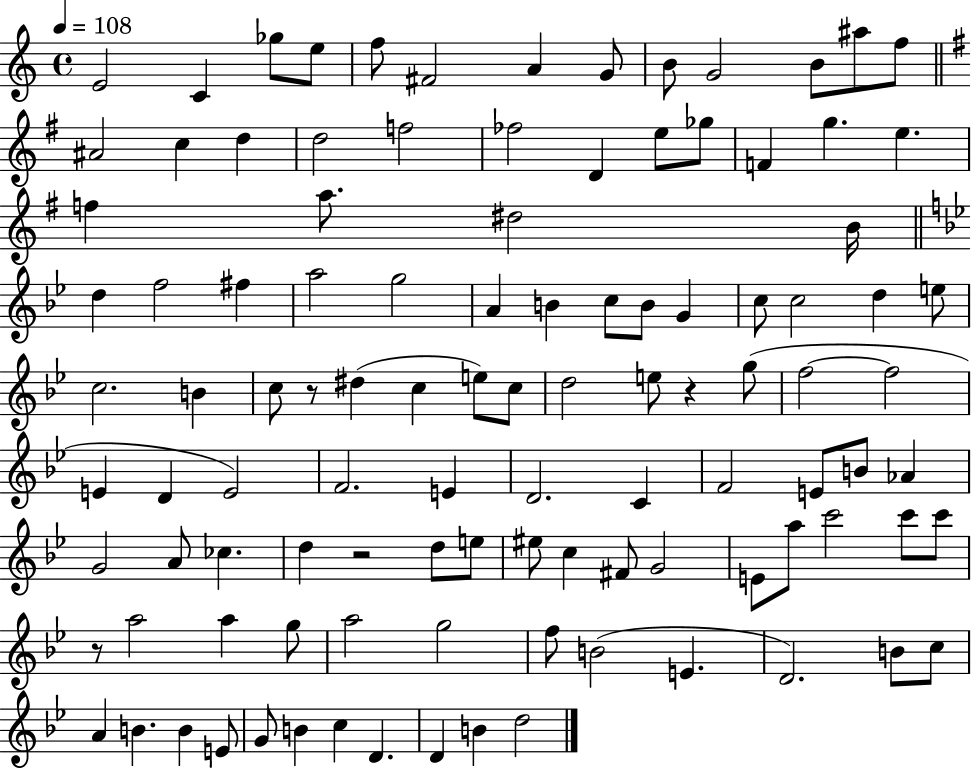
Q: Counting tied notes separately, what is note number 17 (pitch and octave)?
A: D5